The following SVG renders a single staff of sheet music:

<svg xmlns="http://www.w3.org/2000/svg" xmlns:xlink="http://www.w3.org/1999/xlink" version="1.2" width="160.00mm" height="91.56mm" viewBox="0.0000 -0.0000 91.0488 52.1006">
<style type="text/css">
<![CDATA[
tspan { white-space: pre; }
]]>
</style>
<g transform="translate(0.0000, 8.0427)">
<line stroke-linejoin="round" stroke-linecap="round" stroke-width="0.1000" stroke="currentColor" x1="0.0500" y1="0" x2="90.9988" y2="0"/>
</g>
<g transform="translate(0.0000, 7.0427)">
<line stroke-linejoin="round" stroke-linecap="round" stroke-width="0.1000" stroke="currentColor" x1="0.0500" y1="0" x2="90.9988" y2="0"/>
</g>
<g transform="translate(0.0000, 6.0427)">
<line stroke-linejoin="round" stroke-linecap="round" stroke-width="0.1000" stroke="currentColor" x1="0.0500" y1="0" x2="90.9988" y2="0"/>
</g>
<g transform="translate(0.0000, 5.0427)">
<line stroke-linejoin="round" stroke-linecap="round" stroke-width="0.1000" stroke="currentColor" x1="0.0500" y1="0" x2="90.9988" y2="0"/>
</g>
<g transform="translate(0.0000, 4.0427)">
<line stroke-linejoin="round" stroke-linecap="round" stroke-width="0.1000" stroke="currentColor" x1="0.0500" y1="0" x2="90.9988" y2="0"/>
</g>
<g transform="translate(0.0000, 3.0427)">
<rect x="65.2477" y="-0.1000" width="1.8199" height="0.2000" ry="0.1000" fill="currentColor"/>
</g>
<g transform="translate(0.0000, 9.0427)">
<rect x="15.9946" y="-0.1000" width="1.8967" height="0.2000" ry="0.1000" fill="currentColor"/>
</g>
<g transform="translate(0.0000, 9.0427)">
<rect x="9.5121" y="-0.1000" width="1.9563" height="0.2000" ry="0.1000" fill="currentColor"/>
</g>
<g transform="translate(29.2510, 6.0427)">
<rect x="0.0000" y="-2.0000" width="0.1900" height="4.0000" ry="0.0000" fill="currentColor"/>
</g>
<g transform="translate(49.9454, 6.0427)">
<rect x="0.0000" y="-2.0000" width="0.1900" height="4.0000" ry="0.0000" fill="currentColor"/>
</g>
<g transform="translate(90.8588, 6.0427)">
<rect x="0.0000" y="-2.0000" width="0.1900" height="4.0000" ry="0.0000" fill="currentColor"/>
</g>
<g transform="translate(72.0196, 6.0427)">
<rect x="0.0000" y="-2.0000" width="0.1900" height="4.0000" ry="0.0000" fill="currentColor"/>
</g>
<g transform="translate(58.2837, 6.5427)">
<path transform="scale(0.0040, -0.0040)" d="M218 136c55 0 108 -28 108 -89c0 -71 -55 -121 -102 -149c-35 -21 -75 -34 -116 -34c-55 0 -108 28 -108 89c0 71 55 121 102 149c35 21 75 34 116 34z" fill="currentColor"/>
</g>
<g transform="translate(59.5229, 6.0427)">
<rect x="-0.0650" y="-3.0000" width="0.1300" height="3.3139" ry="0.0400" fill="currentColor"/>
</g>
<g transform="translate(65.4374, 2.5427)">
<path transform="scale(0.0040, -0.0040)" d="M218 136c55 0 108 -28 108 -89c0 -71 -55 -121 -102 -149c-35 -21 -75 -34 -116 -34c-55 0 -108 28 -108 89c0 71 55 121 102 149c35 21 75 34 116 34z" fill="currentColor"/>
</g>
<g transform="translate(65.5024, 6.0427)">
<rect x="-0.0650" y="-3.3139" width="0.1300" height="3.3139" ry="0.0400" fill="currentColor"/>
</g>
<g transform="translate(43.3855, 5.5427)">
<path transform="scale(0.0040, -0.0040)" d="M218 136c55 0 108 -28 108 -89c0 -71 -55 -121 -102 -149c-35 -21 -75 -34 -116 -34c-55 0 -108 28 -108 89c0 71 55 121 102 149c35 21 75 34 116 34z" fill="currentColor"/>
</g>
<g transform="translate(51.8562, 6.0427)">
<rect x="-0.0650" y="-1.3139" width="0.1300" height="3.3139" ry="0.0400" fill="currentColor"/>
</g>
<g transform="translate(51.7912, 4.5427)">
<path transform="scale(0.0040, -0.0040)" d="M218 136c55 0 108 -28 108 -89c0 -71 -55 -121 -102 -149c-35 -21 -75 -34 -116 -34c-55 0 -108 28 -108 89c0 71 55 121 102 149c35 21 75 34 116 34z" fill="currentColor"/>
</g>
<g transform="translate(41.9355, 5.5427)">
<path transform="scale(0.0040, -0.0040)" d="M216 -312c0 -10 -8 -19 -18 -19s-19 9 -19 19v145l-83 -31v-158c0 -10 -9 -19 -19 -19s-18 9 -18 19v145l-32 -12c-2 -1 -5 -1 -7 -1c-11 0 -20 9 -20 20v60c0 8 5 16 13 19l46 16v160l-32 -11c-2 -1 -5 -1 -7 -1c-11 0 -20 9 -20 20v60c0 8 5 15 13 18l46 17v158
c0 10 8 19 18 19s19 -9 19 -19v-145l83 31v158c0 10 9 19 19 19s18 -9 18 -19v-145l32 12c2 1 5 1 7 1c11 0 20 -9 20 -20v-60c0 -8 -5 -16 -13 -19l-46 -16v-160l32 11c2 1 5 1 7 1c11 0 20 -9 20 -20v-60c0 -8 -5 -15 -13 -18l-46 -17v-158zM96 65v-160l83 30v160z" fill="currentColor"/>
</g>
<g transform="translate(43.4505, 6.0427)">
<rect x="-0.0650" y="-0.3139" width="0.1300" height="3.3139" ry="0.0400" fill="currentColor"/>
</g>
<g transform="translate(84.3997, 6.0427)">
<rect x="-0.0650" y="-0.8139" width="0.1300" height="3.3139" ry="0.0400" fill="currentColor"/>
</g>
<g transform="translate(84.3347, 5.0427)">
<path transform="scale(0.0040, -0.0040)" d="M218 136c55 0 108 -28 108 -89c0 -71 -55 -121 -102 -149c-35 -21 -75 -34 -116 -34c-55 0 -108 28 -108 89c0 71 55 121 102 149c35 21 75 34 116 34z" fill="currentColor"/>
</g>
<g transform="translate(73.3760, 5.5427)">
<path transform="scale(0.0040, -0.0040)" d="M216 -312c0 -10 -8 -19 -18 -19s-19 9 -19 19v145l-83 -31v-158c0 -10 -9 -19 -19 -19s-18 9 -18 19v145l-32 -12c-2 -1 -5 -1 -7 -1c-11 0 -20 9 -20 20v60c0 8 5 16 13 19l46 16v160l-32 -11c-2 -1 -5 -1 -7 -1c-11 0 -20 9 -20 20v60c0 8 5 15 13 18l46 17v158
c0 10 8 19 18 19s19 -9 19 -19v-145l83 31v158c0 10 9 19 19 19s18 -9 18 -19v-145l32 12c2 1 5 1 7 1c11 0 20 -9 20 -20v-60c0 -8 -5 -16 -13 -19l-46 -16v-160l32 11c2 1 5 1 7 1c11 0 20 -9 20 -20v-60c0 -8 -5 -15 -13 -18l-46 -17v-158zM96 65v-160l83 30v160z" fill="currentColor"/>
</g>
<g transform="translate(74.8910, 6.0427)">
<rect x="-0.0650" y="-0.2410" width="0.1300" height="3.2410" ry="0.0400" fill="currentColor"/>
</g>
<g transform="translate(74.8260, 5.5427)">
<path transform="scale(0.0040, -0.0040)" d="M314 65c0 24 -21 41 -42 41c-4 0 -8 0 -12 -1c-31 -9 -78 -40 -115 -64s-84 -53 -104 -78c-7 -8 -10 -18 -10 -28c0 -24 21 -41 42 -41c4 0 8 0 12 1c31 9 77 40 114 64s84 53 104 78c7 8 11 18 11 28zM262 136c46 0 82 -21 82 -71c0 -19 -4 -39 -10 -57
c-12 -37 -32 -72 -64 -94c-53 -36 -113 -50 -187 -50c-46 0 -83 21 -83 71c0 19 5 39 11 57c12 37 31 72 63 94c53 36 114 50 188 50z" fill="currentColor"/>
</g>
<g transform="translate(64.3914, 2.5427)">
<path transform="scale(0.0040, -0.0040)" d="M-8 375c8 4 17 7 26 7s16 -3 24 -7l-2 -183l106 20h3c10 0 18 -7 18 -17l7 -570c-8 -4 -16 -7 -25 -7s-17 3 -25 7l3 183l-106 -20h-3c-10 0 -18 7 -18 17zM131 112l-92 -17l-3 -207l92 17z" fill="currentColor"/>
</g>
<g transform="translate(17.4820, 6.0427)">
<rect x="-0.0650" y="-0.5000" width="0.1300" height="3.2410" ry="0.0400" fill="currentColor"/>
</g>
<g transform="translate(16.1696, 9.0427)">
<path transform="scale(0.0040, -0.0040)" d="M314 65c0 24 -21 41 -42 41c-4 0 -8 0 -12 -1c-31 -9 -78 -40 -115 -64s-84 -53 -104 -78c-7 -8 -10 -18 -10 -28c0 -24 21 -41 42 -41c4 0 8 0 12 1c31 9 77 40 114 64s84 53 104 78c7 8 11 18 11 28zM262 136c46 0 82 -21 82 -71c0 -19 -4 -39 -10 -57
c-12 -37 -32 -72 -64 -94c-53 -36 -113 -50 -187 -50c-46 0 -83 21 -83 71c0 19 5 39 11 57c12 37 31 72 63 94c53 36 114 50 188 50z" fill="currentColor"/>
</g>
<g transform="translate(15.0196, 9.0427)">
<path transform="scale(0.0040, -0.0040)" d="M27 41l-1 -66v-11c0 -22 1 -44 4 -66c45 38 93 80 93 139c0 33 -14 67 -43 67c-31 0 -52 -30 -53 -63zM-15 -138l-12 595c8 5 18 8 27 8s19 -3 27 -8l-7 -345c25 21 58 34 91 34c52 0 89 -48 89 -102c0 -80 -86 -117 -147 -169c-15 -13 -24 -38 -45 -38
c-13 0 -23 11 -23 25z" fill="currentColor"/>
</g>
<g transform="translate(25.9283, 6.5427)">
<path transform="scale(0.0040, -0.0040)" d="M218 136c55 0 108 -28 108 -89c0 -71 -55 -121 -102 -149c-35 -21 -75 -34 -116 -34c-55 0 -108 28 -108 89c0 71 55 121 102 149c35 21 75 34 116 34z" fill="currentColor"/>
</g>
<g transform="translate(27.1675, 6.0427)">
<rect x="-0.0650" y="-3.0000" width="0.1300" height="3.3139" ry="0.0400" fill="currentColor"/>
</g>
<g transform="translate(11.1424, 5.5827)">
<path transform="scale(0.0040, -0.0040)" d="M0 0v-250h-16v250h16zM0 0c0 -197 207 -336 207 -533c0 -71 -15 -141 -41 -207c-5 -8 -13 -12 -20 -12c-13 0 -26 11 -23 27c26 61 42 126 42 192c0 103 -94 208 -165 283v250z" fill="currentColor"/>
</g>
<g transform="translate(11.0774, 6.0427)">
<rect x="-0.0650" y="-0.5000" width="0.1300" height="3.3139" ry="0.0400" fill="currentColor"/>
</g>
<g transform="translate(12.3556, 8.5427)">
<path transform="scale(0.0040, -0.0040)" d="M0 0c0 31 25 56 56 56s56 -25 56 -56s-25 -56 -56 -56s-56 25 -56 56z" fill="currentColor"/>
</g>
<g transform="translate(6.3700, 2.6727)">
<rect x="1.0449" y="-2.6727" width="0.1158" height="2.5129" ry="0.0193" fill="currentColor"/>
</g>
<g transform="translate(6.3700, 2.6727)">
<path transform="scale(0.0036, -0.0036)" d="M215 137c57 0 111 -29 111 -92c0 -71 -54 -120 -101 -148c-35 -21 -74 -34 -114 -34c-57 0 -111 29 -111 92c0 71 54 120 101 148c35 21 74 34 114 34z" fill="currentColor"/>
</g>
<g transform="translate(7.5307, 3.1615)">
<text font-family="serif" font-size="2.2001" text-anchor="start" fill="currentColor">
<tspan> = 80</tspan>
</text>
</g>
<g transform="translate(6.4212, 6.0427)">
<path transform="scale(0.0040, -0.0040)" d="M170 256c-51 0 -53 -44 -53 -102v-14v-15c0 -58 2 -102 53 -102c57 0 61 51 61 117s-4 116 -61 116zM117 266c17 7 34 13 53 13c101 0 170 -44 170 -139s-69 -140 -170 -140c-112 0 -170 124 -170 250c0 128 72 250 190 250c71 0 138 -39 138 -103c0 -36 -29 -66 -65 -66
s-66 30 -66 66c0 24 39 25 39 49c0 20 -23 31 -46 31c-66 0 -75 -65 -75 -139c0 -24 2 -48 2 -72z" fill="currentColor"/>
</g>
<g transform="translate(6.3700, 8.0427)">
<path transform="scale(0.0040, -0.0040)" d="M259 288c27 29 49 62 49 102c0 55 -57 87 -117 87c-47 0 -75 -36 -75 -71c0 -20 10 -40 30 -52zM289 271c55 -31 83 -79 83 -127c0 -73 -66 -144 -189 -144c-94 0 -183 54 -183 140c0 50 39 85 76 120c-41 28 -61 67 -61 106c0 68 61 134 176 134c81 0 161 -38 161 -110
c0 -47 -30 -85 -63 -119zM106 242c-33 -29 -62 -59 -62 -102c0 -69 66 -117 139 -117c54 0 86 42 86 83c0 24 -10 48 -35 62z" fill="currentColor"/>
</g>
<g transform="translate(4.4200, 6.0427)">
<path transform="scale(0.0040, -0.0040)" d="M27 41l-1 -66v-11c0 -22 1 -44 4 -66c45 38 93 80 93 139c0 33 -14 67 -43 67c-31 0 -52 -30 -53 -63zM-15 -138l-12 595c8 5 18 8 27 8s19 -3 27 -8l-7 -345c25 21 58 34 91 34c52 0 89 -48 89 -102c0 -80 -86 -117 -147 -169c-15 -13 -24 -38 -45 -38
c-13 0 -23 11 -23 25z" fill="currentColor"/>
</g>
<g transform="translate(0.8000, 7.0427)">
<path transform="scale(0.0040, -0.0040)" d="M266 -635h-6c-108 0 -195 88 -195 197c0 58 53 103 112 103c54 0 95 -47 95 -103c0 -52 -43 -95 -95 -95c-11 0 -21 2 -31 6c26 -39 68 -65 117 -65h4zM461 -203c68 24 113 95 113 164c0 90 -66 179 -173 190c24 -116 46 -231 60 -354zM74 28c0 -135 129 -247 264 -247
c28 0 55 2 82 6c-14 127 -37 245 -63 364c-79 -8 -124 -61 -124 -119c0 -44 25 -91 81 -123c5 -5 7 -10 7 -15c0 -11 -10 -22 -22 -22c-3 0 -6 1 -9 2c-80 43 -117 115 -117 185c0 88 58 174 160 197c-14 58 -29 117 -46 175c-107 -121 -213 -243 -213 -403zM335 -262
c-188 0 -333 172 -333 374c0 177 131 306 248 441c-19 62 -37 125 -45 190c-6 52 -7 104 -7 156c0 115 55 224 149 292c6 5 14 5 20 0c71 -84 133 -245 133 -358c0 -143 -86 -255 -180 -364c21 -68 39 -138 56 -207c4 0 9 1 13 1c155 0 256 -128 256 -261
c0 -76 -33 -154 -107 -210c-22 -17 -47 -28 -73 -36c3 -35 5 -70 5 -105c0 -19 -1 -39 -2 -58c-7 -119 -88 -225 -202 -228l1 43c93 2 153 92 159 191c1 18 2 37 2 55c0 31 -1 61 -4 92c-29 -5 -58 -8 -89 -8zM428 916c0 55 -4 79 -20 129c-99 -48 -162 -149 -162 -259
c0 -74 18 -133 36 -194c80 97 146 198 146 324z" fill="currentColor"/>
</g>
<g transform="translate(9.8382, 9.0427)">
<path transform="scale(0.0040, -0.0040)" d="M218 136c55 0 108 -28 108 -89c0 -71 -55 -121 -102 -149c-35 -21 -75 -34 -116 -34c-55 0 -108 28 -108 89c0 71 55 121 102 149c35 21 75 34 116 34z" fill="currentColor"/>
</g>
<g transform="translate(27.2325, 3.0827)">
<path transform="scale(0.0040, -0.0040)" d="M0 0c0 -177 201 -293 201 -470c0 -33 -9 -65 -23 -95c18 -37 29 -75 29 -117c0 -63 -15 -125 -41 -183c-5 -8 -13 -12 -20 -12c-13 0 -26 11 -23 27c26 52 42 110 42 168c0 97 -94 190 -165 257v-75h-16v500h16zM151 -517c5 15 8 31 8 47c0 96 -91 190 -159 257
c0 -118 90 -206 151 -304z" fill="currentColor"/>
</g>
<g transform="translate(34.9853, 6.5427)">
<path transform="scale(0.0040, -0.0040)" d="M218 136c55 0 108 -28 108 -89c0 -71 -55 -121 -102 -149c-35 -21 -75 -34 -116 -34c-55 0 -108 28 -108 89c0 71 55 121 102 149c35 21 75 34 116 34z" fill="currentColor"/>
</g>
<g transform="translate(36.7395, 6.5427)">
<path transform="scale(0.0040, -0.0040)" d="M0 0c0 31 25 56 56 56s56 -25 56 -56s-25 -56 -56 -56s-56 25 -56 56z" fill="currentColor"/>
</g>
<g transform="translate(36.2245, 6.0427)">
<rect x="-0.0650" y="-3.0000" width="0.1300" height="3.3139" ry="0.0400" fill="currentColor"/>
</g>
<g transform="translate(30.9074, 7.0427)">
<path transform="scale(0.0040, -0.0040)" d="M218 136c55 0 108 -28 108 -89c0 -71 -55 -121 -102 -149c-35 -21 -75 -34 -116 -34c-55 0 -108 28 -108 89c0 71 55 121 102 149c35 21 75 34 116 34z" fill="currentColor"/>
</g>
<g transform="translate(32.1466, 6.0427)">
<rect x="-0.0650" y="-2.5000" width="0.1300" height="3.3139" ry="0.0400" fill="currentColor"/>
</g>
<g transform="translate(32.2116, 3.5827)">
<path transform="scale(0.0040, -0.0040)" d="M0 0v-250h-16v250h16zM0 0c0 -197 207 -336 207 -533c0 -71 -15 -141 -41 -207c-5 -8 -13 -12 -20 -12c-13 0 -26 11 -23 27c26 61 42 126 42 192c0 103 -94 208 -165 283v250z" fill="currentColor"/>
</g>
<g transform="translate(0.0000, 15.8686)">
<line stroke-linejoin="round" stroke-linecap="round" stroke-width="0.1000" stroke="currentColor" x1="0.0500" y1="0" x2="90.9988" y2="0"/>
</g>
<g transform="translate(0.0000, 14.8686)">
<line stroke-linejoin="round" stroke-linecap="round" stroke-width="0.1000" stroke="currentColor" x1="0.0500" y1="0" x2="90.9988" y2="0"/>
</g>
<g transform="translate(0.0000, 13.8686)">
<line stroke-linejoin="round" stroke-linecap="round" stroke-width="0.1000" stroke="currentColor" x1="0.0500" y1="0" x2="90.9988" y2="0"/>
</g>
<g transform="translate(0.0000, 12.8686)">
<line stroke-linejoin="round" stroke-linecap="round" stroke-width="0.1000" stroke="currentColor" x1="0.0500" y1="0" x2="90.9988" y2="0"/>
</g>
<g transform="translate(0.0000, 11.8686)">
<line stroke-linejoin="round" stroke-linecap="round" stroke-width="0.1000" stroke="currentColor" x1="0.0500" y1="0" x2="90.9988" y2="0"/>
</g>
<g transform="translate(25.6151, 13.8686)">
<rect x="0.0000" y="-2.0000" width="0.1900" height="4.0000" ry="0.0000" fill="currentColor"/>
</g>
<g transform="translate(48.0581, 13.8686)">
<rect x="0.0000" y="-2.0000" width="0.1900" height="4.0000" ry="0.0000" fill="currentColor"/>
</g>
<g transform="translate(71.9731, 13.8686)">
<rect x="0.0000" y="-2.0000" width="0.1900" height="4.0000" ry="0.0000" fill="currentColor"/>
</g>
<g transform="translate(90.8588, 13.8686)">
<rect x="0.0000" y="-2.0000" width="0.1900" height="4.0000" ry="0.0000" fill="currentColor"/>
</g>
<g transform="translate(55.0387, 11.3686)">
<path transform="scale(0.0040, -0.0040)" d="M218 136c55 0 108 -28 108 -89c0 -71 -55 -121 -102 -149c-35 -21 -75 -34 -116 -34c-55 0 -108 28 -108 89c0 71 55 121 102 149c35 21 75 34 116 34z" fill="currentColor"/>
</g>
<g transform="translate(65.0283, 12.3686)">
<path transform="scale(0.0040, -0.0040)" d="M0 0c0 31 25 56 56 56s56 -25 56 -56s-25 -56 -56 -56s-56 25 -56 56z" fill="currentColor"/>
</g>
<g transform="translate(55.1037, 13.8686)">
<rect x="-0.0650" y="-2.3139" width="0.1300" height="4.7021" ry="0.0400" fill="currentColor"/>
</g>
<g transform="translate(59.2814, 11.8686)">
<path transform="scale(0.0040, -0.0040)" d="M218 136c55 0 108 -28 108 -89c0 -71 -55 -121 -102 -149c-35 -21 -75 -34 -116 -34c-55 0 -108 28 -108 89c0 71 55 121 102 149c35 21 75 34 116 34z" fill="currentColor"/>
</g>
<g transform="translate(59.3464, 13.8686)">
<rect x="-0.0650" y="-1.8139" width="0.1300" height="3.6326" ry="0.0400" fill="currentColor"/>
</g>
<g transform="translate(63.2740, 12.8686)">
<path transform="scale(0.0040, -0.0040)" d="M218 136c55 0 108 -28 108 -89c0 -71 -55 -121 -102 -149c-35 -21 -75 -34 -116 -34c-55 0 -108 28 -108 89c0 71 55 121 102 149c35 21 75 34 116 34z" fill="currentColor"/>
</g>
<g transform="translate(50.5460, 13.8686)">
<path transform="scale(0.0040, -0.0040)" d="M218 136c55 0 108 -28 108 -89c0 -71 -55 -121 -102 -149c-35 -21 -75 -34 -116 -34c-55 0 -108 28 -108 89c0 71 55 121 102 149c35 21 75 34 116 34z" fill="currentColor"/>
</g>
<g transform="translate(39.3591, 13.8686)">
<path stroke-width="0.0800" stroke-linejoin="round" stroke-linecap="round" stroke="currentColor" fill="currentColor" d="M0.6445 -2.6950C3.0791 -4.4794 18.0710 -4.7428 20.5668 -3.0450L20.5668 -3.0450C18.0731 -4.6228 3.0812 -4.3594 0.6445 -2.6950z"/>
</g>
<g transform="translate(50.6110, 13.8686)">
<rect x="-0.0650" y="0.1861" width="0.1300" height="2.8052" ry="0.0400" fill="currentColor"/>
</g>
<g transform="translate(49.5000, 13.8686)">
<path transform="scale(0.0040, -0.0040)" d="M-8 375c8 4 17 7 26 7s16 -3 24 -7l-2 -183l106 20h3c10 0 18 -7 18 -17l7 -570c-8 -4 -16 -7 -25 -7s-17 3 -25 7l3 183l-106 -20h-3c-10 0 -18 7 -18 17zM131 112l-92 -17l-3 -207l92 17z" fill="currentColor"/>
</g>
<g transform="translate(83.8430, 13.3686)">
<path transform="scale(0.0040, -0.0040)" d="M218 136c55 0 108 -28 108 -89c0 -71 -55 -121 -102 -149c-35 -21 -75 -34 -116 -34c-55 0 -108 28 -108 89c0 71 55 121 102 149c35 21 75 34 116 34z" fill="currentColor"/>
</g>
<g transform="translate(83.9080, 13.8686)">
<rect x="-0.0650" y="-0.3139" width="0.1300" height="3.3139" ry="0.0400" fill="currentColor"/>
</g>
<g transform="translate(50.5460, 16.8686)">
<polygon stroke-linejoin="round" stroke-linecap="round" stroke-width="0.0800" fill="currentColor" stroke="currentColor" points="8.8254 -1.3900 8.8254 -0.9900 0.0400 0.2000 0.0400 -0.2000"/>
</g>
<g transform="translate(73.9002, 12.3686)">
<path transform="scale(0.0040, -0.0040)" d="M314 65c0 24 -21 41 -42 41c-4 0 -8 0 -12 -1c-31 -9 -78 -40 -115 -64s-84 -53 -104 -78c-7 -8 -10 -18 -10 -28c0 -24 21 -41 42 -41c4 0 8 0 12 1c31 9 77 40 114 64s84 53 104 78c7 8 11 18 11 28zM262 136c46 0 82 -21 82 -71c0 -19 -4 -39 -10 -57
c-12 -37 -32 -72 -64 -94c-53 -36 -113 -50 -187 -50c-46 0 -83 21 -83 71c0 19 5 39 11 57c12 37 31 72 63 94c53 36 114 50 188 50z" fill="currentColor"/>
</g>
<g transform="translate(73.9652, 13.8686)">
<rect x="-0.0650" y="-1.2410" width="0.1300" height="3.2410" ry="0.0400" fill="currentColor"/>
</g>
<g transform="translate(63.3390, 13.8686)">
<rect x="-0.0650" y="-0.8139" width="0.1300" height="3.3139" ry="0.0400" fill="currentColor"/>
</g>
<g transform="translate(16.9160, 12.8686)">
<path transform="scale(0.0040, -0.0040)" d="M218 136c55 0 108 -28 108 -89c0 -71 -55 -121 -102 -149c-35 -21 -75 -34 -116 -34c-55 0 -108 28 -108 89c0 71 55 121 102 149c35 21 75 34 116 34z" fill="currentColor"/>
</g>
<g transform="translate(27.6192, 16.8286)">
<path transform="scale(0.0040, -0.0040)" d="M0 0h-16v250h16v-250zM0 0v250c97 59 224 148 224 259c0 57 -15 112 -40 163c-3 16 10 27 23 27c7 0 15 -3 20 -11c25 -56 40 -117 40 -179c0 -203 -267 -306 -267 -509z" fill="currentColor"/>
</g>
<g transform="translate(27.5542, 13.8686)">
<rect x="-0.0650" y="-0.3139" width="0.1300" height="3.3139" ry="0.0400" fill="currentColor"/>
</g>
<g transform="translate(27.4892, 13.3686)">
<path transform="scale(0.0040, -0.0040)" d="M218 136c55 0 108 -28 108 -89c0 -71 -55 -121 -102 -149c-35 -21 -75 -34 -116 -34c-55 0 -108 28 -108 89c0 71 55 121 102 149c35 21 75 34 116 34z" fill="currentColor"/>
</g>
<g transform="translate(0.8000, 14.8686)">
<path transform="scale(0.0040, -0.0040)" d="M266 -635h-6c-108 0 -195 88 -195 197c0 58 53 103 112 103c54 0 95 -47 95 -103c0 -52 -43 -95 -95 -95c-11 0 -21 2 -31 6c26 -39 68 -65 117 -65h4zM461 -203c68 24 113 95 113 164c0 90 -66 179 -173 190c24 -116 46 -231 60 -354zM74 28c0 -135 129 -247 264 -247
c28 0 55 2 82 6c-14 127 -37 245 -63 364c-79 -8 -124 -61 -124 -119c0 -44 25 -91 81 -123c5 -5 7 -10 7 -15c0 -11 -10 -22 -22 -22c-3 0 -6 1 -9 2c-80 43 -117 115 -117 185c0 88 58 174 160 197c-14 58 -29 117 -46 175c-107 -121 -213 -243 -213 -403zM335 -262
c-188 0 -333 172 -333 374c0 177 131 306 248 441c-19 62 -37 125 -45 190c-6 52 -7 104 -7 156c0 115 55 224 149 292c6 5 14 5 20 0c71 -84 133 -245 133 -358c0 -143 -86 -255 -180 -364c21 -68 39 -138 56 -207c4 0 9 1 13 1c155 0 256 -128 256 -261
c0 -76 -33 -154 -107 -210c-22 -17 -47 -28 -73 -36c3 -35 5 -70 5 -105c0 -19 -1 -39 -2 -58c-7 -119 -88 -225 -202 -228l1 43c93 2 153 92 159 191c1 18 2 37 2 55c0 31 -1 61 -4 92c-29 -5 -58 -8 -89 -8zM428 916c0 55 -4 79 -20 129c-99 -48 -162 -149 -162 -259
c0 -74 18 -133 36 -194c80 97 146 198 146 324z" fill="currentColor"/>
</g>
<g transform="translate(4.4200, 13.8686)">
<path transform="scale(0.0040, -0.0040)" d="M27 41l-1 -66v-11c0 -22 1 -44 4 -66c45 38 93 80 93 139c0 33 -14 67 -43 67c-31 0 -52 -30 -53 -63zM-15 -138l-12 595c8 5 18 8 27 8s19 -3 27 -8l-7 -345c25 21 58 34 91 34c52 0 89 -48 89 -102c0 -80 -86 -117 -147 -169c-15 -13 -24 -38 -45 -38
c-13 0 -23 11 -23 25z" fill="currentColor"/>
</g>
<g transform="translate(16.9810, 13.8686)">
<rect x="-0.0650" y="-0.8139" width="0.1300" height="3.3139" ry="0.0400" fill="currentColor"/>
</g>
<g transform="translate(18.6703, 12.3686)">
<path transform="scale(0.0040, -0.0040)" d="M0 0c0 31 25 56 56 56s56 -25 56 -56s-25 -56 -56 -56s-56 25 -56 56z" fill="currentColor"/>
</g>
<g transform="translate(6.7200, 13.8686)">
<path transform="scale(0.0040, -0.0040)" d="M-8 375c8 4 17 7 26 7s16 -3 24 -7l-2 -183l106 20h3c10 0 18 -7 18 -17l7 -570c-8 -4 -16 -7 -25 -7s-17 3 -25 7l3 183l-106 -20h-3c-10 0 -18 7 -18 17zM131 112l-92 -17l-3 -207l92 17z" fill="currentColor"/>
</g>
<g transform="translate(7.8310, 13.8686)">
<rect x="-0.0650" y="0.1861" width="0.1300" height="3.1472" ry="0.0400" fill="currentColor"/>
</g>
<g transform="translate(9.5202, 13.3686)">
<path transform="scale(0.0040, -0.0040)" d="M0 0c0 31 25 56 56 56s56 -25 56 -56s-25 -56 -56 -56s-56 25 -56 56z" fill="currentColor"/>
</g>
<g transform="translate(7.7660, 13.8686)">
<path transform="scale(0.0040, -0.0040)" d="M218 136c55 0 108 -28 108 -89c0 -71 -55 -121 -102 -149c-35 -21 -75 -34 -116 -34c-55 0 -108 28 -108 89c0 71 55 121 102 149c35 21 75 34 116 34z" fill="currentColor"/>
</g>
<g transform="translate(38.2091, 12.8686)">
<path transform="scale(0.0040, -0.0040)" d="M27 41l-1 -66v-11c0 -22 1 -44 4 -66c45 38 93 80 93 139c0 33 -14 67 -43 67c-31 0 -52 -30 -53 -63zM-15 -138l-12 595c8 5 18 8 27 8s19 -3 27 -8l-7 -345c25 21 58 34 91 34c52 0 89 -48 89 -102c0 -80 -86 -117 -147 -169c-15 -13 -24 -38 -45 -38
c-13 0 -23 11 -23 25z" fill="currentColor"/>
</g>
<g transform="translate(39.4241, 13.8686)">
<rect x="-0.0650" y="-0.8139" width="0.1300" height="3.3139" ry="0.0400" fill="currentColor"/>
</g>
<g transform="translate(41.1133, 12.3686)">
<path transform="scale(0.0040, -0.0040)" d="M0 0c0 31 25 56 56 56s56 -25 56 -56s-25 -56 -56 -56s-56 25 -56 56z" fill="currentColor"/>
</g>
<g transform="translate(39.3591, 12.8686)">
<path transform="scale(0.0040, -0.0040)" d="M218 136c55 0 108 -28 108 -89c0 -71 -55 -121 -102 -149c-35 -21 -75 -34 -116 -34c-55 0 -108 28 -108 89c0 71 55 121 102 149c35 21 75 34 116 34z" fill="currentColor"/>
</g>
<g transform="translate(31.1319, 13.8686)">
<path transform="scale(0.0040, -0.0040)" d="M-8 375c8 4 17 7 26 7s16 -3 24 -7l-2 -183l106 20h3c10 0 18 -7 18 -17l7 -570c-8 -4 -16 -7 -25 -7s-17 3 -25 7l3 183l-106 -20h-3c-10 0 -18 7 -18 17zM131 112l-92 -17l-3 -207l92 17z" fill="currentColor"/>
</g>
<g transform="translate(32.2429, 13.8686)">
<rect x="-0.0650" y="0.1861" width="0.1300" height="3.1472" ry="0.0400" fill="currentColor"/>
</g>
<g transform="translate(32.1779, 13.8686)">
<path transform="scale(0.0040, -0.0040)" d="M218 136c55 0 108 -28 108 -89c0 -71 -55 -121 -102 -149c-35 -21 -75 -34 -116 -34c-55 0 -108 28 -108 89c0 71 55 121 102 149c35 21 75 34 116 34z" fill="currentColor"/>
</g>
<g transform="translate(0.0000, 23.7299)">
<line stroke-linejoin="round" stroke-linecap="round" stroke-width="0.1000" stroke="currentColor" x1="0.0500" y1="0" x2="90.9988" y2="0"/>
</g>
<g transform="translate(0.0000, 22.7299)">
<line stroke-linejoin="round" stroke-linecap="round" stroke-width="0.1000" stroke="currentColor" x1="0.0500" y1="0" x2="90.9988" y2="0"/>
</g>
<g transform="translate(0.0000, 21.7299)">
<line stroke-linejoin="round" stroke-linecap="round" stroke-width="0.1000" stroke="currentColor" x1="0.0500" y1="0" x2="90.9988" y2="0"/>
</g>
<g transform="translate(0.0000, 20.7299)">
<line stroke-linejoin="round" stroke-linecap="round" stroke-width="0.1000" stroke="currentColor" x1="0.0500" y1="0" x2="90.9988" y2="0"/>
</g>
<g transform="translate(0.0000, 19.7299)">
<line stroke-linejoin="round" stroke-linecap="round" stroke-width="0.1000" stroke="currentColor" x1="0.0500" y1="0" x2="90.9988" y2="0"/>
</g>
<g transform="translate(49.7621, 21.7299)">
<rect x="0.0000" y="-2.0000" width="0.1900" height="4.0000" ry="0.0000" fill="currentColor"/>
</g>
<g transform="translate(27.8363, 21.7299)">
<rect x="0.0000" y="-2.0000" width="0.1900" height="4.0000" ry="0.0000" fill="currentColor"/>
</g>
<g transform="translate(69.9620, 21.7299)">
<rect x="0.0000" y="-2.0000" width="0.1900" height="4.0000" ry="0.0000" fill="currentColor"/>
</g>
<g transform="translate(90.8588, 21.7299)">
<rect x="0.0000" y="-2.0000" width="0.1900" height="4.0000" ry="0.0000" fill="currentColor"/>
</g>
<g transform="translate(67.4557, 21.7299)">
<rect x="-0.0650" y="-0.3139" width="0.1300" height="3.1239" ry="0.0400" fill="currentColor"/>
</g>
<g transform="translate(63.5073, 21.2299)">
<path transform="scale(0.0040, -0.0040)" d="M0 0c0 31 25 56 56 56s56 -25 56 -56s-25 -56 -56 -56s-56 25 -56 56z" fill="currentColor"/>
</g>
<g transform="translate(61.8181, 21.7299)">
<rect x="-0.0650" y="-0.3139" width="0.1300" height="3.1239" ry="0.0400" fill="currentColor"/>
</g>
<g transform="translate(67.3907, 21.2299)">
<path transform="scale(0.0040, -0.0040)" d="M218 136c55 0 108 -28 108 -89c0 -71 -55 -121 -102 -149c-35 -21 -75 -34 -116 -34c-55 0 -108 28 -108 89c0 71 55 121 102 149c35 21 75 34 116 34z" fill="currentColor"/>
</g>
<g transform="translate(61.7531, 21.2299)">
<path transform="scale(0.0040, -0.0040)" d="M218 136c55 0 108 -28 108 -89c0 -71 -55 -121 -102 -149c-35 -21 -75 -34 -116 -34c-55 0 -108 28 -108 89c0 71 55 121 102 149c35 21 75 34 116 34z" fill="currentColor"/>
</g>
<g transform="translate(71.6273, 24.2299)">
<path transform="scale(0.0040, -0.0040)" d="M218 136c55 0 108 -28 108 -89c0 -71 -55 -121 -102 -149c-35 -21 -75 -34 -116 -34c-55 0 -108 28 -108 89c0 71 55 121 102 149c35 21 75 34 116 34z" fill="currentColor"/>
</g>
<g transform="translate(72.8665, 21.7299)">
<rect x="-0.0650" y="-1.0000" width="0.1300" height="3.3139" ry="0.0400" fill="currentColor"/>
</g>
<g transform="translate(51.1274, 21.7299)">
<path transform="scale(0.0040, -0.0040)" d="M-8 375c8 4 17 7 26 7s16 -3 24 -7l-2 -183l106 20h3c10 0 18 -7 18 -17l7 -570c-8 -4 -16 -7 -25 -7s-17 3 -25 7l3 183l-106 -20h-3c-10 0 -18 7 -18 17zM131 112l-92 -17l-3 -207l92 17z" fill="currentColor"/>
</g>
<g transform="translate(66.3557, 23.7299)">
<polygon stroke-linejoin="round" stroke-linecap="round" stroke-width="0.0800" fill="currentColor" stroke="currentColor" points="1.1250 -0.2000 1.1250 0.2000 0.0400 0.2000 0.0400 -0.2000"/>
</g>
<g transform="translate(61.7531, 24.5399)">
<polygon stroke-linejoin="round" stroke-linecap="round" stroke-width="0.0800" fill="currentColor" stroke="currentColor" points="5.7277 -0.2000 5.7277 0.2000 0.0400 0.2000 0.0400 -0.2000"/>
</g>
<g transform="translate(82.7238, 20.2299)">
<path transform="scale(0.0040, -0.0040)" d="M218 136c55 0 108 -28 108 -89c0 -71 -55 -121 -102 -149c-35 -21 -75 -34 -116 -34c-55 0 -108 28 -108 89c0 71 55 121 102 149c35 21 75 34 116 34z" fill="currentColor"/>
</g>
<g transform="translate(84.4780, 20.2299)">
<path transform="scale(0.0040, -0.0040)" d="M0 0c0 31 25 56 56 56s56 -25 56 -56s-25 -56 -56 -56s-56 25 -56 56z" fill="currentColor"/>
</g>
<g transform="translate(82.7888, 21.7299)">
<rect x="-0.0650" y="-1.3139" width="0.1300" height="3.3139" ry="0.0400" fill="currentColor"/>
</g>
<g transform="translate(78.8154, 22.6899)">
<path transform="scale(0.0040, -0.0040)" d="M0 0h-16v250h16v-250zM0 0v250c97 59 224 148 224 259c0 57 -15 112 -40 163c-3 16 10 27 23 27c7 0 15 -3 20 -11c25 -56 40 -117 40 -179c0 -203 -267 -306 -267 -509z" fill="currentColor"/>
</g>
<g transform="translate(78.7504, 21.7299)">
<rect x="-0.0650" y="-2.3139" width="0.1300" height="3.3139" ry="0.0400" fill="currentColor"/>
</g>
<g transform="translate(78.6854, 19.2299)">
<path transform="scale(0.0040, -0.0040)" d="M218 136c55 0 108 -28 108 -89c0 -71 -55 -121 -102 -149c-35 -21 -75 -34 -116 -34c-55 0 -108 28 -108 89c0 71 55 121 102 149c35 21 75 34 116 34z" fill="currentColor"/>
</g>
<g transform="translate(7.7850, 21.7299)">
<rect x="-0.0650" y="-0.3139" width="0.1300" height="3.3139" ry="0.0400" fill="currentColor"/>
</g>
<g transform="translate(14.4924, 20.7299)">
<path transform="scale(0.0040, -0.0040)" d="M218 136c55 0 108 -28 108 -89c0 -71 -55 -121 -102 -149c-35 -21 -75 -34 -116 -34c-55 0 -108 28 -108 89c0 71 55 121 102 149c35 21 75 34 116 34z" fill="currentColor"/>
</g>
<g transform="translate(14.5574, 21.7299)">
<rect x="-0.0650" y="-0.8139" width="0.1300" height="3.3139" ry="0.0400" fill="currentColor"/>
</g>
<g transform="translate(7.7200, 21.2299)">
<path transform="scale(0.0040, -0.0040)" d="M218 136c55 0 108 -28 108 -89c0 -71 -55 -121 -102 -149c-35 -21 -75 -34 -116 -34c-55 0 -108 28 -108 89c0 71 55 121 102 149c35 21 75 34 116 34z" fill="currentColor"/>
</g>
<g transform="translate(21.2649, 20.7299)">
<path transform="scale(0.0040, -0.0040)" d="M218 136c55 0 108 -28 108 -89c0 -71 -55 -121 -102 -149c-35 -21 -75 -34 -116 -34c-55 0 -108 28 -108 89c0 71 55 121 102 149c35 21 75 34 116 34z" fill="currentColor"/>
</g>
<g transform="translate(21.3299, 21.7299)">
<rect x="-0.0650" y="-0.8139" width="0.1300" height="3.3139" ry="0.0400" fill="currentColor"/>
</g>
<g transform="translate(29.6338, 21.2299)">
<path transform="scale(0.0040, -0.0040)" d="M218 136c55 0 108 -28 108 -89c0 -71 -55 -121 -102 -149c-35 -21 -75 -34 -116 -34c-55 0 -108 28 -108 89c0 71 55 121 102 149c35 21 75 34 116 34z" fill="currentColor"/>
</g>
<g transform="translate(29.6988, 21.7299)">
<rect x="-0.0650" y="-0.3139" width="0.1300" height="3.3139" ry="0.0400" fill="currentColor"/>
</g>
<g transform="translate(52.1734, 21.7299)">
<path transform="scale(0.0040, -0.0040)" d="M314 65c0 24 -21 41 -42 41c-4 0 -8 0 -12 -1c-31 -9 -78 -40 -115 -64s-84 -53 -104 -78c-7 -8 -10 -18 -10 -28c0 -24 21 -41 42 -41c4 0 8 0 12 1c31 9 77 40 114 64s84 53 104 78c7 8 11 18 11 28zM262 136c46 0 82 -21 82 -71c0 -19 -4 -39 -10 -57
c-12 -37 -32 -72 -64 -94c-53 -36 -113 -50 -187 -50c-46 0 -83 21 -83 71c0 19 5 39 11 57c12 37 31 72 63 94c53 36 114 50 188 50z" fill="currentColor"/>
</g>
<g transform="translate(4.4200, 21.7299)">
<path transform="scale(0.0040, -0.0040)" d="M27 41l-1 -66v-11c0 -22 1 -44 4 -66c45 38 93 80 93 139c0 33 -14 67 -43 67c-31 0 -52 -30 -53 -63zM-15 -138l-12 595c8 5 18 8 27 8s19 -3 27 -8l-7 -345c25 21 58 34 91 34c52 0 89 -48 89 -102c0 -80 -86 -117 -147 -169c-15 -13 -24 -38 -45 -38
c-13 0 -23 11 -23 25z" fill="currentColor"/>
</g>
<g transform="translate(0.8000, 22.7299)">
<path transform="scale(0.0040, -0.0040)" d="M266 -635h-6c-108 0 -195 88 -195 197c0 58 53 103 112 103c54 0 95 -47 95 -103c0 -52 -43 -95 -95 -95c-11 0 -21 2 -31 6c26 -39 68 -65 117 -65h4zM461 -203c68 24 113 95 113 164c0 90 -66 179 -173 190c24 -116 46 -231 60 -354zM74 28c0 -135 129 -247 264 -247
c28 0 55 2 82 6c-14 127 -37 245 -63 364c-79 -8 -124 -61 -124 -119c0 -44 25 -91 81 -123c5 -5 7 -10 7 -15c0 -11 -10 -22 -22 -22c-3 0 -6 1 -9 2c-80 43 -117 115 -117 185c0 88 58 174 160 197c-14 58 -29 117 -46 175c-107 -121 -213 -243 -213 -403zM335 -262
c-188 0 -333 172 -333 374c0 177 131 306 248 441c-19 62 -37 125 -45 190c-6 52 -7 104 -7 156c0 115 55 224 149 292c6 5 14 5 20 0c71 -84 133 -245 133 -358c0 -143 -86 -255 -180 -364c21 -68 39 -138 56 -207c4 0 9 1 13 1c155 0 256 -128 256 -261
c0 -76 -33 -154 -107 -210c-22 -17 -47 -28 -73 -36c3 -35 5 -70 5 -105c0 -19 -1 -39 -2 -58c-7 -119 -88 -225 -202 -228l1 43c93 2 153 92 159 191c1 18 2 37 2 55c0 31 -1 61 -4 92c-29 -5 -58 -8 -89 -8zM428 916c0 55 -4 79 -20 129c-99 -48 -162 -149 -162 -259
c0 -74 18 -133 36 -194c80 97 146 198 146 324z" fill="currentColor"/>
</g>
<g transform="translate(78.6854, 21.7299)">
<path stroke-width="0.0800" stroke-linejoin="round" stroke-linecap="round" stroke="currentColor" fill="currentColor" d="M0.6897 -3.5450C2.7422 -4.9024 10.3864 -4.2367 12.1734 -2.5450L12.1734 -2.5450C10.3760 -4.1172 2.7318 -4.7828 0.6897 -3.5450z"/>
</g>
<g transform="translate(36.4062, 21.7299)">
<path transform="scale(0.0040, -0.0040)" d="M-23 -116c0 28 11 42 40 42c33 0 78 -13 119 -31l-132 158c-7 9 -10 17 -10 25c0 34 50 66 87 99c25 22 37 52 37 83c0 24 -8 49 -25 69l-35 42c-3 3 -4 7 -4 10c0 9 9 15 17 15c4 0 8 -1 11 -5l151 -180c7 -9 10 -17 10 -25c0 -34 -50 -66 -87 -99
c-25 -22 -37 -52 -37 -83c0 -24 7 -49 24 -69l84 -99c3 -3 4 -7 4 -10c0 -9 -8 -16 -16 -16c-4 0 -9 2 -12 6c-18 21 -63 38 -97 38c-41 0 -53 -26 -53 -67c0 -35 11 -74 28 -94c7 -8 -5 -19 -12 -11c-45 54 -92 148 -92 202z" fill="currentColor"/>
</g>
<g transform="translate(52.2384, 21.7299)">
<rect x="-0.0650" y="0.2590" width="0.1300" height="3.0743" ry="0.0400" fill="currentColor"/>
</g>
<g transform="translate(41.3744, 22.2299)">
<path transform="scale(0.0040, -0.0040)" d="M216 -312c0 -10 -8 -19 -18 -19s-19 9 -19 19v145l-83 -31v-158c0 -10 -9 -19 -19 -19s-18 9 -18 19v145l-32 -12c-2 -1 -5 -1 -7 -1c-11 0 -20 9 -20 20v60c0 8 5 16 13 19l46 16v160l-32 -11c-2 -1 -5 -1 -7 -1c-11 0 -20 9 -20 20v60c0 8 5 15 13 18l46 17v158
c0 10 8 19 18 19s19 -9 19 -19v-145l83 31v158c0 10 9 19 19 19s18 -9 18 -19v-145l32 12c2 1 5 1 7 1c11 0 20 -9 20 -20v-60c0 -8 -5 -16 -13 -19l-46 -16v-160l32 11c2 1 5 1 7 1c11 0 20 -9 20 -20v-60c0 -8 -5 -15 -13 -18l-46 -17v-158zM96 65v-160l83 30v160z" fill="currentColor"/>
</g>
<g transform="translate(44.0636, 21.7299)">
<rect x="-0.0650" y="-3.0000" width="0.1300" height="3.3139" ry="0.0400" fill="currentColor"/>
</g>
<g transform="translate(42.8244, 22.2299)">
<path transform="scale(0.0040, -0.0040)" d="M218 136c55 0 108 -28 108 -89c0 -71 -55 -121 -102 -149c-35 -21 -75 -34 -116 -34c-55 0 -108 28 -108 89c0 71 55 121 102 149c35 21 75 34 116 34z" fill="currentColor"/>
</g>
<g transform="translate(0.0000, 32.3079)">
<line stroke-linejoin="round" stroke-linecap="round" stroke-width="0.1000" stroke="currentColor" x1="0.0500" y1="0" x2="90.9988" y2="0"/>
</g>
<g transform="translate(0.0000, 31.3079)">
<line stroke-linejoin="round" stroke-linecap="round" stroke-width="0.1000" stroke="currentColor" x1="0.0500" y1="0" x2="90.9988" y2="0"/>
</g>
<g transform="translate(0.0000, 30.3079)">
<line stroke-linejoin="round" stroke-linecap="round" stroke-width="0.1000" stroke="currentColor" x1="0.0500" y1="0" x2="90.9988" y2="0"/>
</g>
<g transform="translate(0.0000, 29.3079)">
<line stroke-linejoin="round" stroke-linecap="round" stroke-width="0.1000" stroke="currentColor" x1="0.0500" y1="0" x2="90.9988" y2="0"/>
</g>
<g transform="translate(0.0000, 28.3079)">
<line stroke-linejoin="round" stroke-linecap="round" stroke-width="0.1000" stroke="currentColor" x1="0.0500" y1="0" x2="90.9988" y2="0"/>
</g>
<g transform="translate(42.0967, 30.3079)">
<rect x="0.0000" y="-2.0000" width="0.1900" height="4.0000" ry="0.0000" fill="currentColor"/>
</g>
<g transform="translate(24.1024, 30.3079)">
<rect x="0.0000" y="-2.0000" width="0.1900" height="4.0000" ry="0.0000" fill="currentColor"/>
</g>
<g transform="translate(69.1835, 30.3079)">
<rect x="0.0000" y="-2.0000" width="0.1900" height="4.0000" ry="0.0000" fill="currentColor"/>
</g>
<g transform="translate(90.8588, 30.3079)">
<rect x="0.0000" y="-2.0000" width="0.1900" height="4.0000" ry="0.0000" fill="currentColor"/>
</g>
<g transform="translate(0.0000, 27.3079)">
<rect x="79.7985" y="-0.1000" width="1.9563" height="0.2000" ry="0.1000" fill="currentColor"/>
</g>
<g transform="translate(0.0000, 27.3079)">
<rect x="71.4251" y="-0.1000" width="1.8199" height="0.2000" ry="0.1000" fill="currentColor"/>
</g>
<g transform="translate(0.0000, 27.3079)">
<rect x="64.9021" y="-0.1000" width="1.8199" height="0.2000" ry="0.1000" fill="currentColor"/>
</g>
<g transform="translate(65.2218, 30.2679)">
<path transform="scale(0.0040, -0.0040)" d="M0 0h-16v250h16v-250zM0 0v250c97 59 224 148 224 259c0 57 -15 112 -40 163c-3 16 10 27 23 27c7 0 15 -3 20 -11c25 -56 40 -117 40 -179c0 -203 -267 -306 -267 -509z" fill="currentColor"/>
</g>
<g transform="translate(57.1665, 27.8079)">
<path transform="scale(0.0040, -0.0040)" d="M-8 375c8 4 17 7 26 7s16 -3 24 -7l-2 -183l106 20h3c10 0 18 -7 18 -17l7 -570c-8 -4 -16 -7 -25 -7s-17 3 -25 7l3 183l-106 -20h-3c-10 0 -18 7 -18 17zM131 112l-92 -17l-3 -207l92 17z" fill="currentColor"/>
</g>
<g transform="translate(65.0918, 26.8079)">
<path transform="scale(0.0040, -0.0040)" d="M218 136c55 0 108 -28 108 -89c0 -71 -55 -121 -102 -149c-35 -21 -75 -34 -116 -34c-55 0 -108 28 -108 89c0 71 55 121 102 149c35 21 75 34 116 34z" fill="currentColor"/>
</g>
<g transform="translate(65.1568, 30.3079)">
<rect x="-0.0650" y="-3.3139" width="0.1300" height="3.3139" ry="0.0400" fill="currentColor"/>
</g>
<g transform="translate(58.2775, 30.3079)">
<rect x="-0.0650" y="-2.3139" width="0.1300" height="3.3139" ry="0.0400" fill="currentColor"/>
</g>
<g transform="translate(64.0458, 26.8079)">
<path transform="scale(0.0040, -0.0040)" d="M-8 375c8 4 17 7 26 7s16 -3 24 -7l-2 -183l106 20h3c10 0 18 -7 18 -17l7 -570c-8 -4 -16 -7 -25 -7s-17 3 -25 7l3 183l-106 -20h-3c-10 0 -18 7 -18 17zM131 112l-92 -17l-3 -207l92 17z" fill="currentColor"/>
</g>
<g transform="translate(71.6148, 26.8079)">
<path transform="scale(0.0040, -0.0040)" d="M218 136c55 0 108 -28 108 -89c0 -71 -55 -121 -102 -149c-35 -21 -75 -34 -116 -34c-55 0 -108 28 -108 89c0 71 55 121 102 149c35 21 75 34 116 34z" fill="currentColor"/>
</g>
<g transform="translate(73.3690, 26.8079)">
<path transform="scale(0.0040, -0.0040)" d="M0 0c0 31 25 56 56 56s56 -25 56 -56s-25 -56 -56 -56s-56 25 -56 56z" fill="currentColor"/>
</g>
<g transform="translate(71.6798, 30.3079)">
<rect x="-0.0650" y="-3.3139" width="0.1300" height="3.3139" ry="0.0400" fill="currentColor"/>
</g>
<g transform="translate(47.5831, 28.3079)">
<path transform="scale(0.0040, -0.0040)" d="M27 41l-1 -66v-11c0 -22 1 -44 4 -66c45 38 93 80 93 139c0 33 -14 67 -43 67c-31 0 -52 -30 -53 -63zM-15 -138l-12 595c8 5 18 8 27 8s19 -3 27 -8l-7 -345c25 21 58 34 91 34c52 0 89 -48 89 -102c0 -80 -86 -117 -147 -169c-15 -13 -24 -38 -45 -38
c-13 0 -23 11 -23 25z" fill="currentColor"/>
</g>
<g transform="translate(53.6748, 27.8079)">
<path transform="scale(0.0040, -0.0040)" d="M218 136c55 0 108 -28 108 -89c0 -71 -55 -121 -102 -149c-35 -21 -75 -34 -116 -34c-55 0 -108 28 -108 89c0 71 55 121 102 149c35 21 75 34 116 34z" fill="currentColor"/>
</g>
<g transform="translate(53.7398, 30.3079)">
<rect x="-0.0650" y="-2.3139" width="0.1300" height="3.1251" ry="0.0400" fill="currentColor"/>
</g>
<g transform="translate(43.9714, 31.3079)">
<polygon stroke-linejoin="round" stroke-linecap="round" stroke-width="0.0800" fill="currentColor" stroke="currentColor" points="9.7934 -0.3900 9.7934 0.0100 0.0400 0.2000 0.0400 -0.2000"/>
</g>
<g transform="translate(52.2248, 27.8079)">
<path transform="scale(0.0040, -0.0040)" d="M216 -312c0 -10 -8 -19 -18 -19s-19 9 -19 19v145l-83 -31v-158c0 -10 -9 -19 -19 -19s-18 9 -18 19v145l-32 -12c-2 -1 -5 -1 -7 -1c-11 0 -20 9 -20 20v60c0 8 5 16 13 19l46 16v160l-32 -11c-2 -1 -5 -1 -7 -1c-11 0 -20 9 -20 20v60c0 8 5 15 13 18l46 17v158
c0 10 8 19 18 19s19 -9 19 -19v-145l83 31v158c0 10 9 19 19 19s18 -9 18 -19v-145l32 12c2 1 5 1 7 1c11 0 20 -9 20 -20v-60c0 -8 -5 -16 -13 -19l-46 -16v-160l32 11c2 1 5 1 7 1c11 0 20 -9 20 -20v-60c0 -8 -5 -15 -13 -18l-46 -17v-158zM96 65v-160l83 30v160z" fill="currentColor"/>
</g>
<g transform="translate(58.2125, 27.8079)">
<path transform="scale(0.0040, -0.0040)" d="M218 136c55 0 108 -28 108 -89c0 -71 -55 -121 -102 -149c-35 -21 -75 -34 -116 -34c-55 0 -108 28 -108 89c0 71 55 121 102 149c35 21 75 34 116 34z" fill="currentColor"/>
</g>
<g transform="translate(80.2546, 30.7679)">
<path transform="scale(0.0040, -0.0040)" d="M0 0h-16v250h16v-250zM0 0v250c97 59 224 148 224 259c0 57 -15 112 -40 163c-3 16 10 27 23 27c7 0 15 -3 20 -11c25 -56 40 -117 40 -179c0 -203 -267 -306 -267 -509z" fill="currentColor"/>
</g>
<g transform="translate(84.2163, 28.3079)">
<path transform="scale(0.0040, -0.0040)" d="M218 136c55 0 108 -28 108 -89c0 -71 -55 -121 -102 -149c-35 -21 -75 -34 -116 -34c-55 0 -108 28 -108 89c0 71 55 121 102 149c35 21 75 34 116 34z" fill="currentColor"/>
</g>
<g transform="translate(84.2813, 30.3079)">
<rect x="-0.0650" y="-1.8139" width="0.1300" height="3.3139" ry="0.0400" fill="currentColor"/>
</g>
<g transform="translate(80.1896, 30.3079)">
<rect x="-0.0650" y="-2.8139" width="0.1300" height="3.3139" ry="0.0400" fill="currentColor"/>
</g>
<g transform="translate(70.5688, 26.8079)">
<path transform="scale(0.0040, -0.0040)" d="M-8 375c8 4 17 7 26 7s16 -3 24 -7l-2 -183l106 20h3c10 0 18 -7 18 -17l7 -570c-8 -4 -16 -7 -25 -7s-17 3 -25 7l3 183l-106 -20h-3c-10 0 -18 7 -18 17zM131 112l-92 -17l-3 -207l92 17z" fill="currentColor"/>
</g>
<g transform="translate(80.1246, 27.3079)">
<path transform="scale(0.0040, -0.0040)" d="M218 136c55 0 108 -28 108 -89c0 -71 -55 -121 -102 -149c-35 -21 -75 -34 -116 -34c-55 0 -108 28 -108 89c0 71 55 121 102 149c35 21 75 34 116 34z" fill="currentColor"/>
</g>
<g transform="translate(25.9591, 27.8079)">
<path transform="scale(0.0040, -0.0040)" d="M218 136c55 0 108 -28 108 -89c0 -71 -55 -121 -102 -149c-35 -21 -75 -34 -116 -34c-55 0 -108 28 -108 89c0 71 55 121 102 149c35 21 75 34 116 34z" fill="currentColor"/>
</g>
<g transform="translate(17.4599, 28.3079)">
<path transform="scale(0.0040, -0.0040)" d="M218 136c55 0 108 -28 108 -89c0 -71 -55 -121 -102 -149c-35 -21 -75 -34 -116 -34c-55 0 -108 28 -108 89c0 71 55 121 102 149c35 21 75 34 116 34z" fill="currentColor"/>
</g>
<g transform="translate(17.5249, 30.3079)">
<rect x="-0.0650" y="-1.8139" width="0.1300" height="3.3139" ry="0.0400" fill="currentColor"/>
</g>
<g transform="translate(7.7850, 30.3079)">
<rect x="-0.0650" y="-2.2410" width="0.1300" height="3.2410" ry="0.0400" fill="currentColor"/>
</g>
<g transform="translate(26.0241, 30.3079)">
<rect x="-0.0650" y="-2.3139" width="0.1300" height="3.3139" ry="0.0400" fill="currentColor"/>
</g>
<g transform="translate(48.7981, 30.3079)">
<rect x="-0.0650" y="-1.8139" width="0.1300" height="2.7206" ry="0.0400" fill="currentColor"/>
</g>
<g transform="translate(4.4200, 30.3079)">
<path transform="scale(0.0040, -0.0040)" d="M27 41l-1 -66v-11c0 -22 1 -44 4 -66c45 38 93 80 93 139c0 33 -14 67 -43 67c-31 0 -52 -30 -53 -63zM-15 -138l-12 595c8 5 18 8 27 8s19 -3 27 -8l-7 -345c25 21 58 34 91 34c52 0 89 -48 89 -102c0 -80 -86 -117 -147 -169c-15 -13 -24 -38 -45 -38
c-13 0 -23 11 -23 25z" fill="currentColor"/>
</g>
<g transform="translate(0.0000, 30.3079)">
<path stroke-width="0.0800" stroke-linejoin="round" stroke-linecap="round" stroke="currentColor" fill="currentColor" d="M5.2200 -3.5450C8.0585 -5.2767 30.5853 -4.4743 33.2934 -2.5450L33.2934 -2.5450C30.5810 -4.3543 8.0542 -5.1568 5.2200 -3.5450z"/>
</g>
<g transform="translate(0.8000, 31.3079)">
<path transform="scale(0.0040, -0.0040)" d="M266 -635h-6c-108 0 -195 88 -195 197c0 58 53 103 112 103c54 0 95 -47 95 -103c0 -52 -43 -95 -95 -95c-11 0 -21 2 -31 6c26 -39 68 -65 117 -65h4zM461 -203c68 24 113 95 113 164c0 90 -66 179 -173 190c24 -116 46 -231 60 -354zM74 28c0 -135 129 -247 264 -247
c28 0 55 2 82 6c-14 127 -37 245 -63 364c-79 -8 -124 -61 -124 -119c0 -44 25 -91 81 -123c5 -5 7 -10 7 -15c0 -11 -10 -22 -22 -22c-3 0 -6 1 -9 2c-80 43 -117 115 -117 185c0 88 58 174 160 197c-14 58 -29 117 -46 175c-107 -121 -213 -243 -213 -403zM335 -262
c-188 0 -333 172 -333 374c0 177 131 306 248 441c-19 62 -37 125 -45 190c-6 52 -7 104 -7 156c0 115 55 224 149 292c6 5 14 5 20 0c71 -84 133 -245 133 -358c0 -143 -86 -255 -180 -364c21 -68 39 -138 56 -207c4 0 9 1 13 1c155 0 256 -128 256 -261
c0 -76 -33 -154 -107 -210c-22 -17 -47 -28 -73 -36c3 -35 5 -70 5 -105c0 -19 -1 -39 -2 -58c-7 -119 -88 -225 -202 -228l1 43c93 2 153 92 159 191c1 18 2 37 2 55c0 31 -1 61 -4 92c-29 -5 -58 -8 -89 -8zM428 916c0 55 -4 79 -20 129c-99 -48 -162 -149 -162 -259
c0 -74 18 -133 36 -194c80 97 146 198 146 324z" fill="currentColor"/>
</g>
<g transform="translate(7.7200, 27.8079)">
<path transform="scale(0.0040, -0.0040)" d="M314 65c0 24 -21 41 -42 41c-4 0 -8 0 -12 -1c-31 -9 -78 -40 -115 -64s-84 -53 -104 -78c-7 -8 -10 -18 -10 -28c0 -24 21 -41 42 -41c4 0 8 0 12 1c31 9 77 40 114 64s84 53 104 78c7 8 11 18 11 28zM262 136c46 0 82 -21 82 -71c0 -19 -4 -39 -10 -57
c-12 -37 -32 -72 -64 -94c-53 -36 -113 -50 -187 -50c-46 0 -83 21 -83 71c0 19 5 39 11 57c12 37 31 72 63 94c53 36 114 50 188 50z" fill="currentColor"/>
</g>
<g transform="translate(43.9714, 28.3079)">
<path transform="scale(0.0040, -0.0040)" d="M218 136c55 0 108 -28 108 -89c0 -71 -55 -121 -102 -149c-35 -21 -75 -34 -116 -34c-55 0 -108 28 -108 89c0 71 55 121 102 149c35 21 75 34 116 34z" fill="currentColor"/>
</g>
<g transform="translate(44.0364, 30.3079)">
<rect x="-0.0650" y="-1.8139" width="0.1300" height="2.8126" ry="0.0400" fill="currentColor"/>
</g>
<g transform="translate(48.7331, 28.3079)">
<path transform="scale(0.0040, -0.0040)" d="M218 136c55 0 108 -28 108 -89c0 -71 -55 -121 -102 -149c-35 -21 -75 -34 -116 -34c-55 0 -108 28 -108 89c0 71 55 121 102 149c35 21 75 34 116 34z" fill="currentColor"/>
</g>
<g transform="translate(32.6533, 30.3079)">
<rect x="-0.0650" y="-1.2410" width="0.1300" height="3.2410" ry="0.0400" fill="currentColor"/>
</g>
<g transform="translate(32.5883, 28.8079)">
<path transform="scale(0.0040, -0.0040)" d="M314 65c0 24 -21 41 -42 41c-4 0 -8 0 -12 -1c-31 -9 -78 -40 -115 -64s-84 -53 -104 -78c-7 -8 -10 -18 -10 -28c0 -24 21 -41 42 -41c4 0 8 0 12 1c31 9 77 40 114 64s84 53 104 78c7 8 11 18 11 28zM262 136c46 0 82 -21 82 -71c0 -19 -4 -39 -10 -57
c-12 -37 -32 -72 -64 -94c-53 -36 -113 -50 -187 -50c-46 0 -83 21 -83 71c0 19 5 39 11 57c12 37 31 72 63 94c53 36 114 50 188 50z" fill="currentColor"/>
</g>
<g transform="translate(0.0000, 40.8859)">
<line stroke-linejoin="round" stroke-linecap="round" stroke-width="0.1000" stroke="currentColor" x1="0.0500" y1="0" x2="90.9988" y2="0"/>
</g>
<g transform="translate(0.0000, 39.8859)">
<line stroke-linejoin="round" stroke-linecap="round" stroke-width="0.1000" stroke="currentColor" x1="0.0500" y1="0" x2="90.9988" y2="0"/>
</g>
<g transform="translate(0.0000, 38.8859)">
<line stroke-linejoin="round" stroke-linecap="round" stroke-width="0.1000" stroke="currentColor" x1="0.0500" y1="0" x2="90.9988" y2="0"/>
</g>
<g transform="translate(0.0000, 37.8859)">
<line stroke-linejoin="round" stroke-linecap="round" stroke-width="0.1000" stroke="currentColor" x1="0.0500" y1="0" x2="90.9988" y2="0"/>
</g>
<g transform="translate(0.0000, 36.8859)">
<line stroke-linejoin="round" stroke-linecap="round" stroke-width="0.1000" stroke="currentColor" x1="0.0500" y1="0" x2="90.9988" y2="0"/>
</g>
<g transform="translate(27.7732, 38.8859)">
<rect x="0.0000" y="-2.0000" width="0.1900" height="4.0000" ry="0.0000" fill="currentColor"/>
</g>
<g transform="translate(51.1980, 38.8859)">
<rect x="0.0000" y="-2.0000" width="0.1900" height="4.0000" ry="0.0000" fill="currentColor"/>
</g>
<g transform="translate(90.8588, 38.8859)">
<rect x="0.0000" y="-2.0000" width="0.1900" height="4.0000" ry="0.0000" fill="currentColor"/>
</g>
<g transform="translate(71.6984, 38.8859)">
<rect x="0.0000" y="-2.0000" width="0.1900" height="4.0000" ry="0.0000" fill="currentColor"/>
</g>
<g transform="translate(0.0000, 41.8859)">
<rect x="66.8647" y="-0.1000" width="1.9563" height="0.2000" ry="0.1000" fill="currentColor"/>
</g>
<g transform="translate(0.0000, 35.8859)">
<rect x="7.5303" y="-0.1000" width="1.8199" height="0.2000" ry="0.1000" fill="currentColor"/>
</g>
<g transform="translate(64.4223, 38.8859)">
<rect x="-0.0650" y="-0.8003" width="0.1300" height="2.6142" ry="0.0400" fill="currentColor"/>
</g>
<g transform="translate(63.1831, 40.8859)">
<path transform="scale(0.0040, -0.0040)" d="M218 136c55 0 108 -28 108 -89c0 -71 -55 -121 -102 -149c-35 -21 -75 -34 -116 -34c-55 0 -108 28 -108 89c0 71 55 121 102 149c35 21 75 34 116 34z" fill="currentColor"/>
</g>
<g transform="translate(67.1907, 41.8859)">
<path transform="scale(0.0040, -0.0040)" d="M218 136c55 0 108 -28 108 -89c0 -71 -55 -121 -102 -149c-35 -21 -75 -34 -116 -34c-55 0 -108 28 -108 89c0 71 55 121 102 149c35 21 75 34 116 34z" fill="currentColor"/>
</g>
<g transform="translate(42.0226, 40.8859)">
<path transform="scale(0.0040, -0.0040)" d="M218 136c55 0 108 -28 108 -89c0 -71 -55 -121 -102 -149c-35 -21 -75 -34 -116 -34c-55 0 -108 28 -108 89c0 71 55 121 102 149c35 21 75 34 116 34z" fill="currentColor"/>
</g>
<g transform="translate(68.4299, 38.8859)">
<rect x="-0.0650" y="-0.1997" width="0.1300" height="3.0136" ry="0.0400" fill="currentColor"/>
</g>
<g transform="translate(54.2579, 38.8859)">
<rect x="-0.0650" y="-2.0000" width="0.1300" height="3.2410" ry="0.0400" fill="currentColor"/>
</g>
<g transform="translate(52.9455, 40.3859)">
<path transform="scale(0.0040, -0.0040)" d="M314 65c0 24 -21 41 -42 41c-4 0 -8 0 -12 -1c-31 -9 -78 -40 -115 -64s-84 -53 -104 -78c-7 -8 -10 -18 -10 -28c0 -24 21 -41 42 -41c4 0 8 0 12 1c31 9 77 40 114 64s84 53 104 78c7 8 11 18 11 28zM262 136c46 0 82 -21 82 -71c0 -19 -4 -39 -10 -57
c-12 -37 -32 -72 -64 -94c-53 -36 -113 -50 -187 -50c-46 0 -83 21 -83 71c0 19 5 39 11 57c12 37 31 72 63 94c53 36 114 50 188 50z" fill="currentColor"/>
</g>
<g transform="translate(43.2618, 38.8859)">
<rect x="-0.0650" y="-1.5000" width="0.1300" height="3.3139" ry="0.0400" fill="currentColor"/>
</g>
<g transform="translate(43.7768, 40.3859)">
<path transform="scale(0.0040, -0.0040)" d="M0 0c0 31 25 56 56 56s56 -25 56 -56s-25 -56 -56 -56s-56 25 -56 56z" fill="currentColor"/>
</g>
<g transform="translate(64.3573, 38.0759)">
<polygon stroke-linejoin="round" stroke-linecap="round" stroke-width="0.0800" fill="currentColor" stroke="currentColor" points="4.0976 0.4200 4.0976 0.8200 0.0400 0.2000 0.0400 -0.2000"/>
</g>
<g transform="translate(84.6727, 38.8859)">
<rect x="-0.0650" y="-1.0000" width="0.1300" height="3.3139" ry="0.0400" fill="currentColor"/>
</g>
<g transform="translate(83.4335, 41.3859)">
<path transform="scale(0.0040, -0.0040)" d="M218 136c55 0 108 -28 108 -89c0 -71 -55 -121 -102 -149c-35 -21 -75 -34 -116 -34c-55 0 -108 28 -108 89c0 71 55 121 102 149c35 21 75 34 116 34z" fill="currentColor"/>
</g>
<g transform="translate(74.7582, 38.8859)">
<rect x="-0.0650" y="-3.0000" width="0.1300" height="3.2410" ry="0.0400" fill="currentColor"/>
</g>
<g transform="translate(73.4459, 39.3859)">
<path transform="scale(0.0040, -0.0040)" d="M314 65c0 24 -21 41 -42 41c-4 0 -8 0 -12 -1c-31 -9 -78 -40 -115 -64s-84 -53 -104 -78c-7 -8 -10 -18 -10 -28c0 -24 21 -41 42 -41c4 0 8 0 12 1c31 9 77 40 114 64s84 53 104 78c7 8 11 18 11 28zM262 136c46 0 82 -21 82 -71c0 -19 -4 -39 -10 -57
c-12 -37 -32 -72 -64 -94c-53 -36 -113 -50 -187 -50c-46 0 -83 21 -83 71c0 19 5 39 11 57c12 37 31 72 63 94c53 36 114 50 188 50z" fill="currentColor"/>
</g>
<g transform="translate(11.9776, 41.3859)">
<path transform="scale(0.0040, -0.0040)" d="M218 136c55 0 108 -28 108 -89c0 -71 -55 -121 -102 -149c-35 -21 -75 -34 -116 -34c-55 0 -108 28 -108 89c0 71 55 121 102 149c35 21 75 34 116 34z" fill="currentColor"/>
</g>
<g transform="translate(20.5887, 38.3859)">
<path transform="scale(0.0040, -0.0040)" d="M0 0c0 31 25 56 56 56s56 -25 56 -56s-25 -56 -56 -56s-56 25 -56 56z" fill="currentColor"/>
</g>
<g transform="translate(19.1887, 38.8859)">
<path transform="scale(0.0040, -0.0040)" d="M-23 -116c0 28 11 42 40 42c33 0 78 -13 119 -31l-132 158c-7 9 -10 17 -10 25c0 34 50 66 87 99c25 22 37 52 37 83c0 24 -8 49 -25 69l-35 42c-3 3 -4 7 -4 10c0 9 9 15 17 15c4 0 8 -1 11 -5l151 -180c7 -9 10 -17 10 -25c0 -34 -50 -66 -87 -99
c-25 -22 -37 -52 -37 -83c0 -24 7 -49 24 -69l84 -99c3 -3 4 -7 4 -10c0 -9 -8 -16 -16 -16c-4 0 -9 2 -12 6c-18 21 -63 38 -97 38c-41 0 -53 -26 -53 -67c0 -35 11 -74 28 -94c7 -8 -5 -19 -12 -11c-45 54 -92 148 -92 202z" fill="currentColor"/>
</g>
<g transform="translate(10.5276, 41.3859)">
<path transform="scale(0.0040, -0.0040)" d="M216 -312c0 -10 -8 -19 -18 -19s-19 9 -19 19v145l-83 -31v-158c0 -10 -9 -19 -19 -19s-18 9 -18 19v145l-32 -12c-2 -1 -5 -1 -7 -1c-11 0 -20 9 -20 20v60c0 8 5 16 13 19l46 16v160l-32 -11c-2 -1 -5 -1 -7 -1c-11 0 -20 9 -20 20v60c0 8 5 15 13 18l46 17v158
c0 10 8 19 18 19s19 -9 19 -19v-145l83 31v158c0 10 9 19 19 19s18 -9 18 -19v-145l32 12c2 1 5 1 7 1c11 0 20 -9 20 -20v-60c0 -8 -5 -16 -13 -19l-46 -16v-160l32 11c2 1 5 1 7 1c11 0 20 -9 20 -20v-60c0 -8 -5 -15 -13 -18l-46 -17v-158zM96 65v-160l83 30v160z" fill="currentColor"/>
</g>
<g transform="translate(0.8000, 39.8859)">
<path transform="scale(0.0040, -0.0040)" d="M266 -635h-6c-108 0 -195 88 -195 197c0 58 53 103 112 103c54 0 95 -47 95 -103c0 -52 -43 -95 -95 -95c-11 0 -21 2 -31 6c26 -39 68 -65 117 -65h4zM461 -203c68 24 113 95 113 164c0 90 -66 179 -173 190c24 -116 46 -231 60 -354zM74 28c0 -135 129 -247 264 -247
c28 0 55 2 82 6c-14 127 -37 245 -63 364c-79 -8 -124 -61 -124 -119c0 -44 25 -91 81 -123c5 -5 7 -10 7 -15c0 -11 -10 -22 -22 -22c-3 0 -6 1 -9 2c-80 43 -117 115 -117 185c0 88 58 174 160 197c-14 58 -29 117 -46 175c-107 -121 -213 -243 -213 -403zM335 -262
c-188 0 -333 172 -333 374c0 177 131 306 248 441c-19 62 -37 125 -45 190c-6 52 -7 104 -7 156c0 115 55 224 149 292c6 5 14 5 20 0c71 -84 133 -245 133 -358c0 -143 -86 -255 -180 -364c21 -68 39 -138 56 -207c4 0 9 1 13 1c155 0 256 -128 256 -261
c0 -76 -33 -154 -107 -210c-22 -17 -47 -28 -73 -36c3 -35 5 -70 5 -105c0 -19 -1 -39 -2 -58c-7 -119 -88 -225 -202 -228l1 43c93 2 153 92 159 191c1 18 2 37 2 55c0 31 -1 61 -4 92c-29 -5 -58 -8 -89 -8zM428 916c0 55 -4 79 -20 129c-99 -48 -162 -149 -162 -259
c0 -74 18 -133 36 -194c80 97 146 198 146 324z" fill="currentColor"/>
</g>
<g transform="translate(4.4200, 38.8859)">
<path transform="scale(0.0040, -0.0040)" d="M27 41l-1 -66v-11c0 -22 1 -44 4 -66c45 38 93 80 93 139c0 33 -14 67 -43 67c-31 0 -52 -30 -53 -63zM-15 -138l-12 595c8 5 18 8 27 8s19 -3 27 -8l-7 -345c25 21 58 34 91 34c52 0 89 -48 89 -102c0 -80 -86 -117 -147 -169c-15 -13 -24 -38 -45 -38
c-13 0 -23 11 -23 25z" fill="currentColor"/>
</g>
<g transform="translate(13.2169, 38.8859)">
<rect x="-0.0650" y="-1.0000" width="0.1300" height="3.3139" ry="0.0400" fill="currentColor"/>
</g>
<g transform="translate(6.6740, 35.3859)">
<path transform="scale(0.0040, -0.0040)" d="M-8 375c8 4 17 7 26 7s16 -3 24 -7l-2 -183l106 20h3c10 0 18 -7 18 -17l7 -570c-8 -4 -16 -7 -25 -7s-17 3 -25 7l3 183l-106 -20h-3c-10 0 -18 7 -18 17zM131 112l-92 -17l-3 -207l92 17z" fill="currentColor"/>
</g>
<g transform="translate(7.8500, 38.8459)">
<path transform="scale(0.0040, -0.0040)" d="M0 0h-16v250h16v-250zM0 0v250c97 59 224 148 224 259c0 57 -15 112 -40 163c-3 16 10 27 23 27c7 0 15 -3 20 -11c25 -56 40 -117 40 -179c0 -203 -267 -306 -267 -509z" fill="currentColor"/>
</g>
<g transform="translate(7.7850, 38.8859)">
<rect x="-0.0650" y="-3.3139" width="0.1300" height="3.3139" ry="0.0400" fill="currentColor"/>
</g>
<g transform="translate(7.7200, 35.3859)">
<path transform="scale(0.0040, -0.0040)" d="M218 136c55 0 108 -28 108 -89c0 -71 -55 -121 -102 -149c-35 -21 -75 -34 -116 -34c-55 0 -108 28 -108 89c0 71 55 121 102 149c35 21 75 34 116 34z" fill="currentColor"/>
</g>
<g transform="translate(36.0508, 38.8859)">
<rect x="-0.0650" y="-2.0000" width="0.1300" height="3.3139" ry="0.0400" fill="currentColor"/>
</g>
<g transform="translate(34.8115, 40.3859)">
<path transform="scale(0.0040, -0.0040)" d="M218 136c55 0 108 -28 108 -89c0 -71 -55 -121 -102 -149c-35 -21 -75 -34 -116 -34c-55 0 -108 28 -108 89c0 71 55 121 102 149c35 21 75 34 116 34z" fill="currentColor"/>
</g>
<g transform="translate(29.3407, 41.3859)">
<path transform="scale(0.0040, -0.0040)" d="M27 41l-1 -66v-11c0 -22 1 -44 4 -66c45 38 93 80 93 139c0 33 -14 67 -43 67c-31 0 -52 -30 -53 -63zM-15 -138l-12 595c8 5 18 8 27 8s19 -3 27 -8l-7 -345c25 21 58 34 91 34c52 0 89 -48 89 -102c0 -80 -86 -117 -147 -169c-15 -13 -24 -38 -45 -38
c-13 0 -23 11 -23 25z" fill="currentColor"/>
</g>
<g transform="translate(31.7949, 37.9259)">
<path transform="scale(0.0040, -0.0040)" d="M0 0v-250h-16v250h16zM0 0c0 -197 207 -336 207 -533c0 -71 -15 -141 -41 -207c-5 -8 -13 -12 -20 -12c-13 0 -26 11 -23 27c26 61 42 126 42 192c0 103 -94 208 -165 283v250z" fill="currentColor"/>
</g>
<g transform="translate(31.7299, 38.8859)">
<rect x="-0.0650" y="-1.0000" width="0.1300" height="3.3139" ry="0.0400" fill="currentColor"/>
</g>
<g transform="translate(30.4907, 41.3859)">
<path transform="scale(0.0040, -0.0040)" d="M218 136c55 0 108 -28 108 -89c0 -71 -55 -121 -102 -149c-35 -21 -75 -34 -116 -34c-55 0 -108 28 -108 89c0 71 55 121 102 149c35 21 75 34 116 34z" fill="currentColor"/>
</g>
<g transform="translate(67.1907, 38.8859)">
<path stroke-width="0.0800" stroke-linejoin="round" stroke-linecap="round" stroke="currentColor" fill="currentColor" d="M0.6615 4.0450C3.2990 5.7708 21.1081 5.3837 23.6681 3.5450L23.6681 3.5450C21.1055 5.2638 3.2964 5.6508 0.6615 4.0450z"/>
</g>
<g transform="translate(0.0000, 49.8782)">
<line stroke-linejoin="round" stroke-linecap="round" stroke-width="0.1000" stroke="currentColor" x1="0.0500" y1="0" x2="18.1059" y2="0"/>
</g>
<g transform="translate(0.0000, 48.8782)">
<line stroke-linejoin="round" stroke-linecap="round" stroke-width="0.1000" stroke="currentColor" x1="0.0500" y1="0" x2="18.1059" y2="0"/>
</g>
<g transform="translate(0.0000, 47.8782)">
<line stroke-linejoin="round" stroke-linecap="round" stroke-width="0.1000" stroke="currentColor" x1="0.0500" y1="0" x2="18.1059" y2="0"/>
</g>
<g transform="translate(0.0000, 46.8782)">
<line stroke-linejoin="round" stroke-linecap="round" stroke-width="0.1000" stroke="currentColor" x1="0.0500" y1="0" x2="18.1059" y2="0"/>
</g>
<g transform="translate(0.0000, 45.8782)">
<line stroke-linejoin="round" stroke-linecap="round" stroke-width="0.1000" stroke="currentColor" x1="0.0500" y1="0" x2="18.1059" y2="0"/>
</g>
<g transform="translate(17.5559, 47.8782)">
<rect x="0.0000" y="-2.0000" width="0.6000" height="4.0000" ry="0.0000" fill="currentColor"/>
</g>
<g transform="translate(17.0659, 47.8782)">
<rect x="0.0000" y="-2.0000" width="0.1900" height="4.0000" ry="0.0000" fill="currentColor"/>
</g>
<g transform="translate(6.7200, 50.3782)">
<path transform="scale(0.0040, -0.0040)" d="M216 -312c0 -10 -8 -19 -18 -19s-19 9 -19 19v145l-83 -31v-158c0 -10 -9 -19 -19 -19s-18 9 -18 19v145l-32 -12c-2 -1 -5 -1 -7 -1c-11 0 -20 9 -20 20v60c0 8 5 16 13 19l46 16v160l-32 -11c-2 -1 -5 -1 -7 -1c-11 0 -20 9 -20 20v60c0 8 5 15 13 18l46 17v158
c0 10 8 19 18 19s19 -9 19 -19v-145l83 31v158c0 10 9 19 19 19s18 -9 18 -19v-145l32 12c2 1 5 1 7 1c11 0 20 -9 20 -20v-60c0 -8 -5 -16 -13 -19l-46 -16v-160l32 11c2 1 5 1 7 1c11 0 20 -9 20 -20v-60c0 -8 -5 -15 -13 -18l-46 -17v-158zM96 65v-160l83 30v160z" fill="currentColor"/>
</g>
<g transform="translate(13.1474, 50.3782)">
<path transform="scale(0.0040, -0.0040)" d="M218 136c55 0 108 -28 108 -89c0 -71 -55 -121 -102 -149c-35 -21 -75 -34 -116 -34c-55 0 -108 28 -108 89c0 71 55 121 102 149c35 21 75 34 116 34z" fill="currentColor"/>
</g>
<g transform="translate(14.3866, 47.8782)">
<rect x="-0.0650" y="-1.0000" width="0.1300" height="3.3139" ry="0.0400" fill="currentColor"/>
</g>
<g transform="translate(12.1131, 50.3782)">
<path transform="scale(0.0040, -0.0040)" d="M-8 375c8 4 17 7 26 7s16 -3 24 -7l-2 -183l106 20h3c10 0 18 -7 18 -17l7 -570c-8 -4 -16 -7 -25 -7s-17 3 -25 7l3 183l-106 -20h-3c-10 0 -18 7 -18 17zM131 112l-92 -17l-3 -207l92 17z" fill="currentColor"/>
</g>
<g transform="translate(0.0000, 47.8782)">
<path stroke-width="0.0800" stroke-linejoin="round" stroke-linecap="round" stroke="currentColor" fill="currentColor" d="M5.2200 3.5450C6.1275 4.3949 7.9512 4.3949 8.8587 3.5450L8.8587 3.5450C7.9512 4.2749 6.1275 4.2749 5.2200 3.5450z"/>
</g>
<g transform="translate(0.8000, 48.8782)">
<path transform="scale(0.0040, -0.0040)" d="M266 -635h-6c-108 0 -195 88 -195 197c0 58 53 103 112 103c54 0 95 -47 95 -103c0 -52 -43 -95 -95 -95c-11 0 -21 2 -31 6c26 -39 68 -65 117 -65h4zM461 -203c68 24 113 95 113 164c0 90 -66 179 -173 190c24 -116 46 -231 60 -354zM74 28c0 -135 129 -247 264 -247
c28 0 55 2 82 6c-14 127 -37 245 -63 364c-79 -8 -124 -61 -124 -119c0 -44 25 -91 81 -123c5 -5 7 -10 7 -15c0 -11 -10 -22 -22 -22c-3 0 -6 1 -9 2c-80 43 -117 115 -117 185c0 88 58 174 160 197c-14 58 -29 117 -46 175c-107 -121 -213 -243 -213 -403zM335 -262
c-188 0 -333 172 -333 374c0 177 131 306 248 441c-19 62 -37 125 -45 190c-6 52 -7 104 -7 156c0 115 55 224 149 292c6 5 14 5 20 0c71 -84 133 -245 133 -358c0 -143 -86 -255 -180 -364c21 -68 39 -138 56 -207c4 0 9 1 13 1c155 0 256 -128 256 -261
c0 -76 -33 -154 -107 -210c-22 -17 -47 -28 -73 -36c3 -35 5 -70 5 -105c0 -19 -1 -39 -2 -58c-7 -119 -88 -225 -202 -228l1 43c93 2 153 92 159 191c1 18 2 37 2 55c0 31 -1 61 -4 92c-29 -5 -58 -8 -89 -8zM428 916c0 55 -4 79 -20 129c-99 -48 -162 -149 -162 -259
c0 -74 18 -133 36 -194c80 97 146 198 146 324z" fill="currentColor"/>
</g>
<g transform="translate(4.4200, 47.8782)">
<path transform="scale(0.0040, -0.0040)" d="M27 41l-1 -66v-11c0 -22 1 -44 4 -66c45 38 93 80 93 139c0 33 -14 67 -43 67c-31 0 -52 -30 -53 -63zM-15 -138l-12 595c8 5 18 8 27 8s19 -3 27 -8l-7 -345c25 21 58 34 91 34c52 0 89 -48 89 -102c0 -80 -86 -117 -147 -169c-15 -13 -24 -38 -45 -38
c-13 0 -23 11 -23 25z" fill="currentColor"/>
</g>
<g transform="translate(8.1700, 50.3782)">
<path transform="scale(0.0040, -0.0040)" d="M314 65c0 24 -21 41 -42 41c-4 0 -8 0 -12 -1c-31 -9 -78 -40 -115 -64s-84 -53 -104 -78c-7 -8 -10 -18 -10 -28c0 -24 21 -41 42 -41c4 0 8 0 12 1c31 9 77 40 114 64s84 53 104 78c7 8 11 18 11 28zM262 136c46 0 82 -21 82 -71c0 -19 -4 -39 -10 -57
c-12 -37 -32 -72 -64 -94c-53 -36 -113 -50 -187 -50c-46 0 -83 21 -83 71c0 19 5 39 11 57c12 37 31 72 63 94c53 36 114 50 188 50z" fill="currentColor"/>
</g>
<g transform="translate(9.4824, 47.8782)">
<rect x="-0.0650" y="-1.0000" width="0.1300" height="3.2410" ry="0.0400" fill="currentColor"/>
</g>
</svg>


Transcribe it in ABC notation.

X:1
T:
M:6/8
L:1/8
Q:1/4=80
K:F
C3/2 _C4 A/2 | G A3 ^c2 | e2 A2 =b2 | ^c4 d2 |
=B3 d3 | c =B2 (_d3 | =B g f) d3 | e4 c2 |
c2 d2 d2 | c2 z2 ^A2 | =B4 c3/2 c/2 | D2 (g e3 |
g4 f2 | g2 e4) | f _f ^g =g2 =b | =b3 a f2 |
=b ^D2 z3 | _D F2 E3 | F4 E (C | A4 D2 |
^D4) =D2 |]